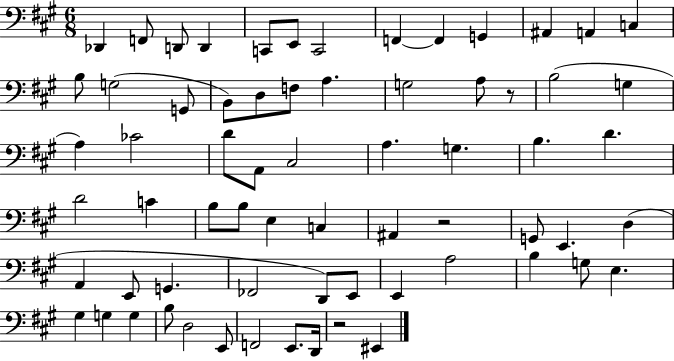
{
  \clef bass
  \numericTimeSignature
  \time 6/8
  \key a \major
  des,4 f,8 d,8 d,4 | c,8 e,8 c,2 | f,4~ f,4 g,4 | ais,4 a,4 c4 | \break b8 g2( g,8 | b,8) d8 f8 a4. | g2 a8 r8 | b2( g4 | \break a4) ces'2 | d'8 a,8 cis2 | a4. g4. | b4. d'4. | \break d'2 c'4 | b8 b8 e4 c4 | ais,4 r2 | g,8 e,4. d4( | \break a,4 e,8 g,4. | fes,2 d,8) e,8 | e,4 a2 | b4 g8 e4. | \break gis4 g4 g4 | b8 d2 e,8 | f,2 e,8. d,16 | r2 eis,4 | \break \bar "|."
}